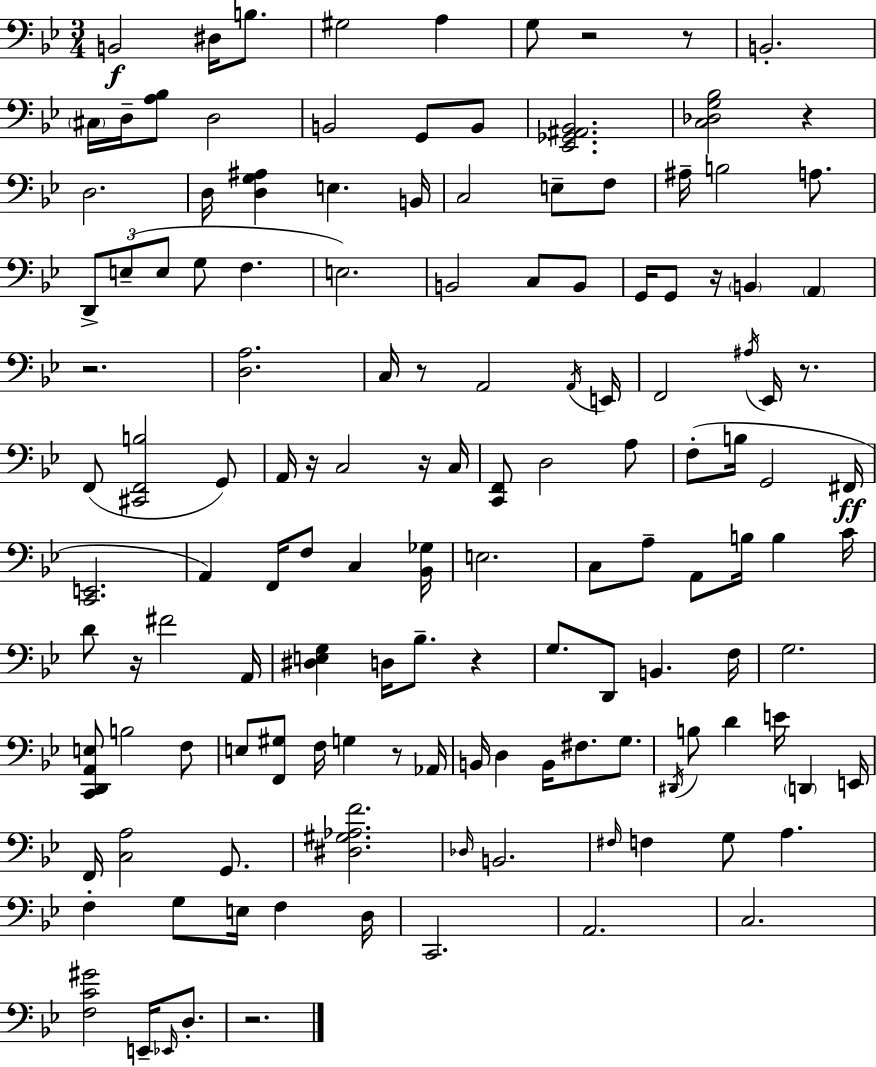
X:1
T:
M:3/4
L:1/8
K:Bb clef=bass
!f!=B,,4 ^D,/2 =B,3/2 | ^G,4 A,2 | G, z4 z | .=B,,6 |
^C,/2 !tenuto!D,/2 [A,B,] D,4 | =B,,4 G,, =B,, | [E,,_G,,^A,,B,,]6 | [C,_D,G,B,]4 z2 |
D,6 | D,/2 [D,G,^A,]2 =E,3 =B,,/2 | C,4 !tenuto!=E, F, | !tenuto!^A,/2 =B,4 =A,3/2 |
(3!accent!D,, (!tenuto!=E, =E, G, F,3 | =E,6) | =B,,4 C, =B,, | G,,/2 G,, z/2 =B,,2 A,,2 |
z6 | [D,A,]6 | C,/2 z A,,4 {/A,,/2} =E,,/2 | F,,4 {/^A,/2} E,,/2 z3/2 |
(F,, [^C,,F,,=B,]4 G,,) | A,,/2 z/2 C,4 z/2 C,/2 | [C,,F,,] D,4 A, | (.F, =B,/2 G,,4 !ff!^F,,/2 |
[C,,=E,,]6 | A,,2) F,,/2 F, C,2 [B,,_G,]/2 | =E,6 | C, !tenuto!A, A,, =B,/2 =B,2 C/2 |
D z/2 ^F4 A,,/2 | [^D,=E,G,]2 =D,/2 !tenuto!B,3/2 z2 | G,3/2 D,, =B,,3 F,/2 | G,6 |
[C,,D,,A,,=E,] =B,4 F, | =E, [F,,^G,] F,/2 =G,2 z _A,,/2 | =B,,/2 D,2 =B,,/2 ^F,3/2 G,3/2 | {/^D,,/2} =B, =D2 =E/2 =D,,2 =E,,/2 |
F,,/2 [C,A,]4 G,,3/2 | [^D,^G,_A,F]6 | {_D,/2} =B,,6 | {^F,/2} =F,2 G, A,3 |
.F,2 G, =E,/2 F,2 D,/2 | C,,6 | A,,6 | C,6 |
[F,C^G]4 !tenuto!=E,,/2 {_E,,/2} .D,3/2 | z6 |]